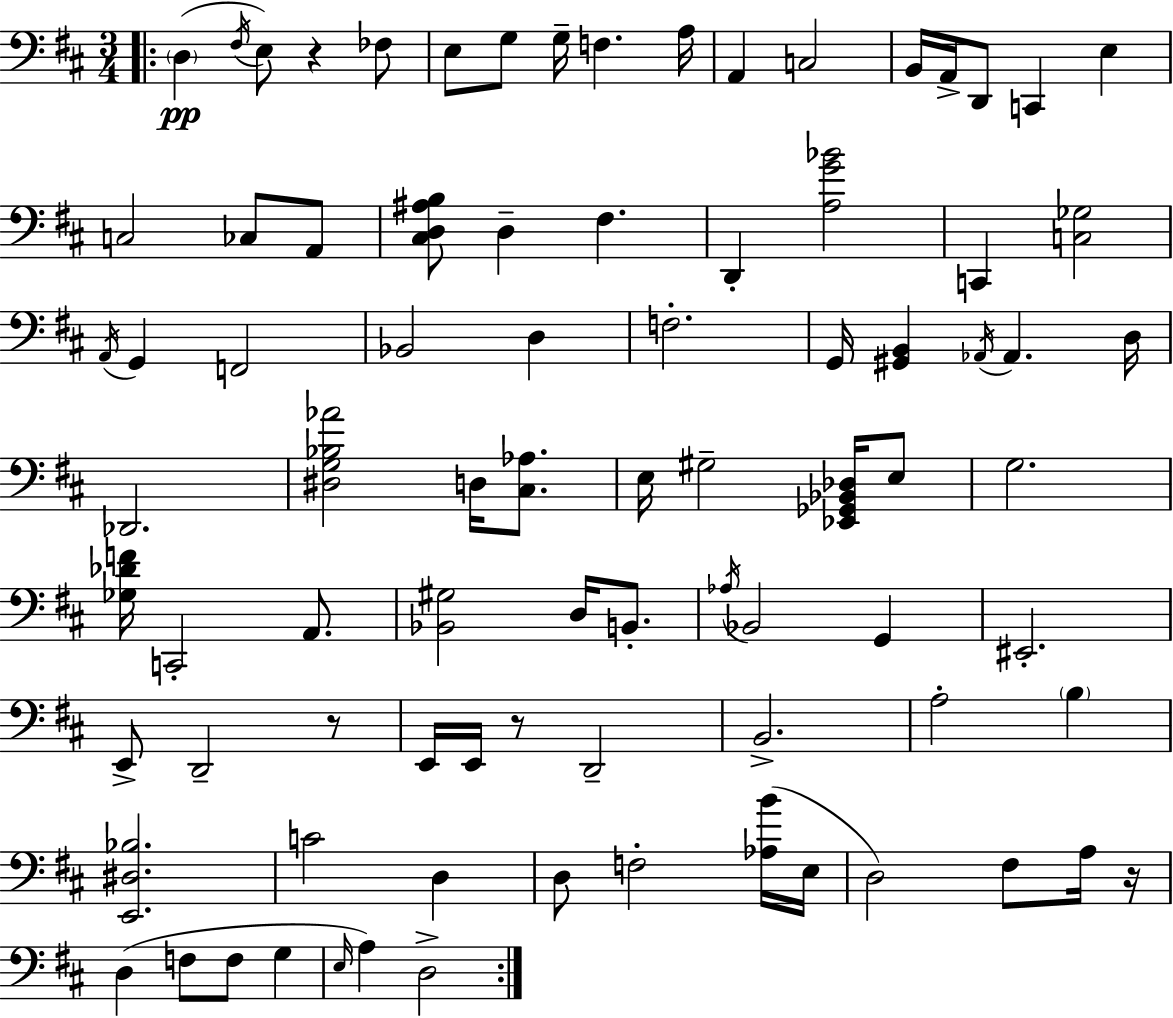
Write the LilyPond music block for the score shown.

{
  \clef bass
  \numericTimeSignature
  \time 3/4
  \key d \major
  \repeat volta 2 { \bar ".|:" \parenthesize d4(\pp \acciaccatura { fis16 } e8) r4 fes8 | e8 g8 g16-- f4. a16 | a,4 c2 | b,16 a,16-> d,8 c,4 e4 | \break c2 ces8 a,8 | <cis d ais b>8 d4-- fis4. | d,4-. <a g' bes'>2 | c,4 <c ges>2 | \break \acciaccatura { a,16 } g,4 f,2 | bes,2 d4 | f2.-. | g,16 <gis, b,>4 \acciaccatura { aes,16 } aes,4. d16 | \break des,2. | <dis g bes aes'>2 d16 <cis aes>8. | e16 gis2-- <ees, ges, bes, des>16 e8 | g2. | \break <ges des' f'>16 c,2-. a,8. | <bes, gis>2 d16 b,8.-. | \acciaccatura { aes16 } bes,2 g,4 | eis,2.-. | \break e,8-> d,2-- r8 | e,16 e,16 r8 d,2-- | b,2.-> | a2-. \parenthesize b4 | \break <e, dis bes>2. | c'2 d4 | d8 f2-. <aes b'>16( e16 | d2) fis8 a16 r16 | \break d4( f8 f8 g4 | \grace { e16 }) a4 d2-> | }
}